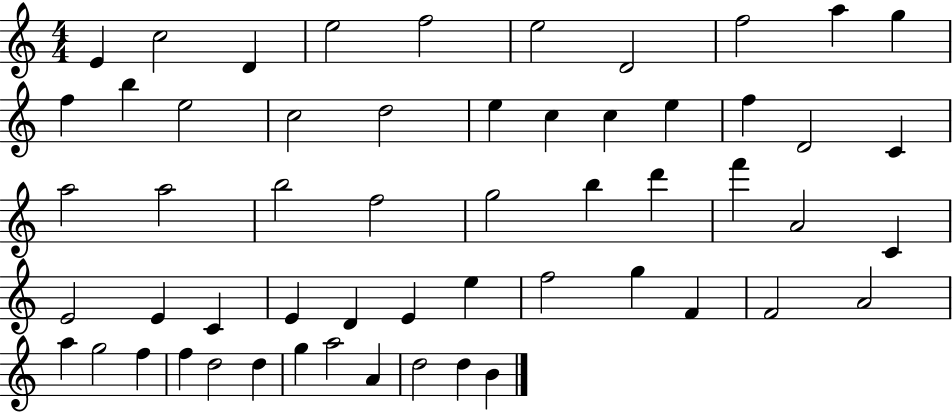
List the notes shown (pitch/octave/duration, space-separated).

E4/q C5/h D4/q E5/h F5/h E5/h D4/h F5/h A5/q G5/q F5/q B5/q E5/h C5/h D5/h E5/q C5/q C5/q E5/q F5/q D4/h C4/q A5/h A5/h B5/h F5/h G5/h B5/q D6/q F6/q A4/h C4/q E4/h E4/q C4/q E4/q D4/q E4/q E5/q F5/h G5/q F4/q F4/h A4/h A5/q G5/h F5/q F5/q D5/h D5/q G5/q A5/h A4/q D5/h D5/q B4/q